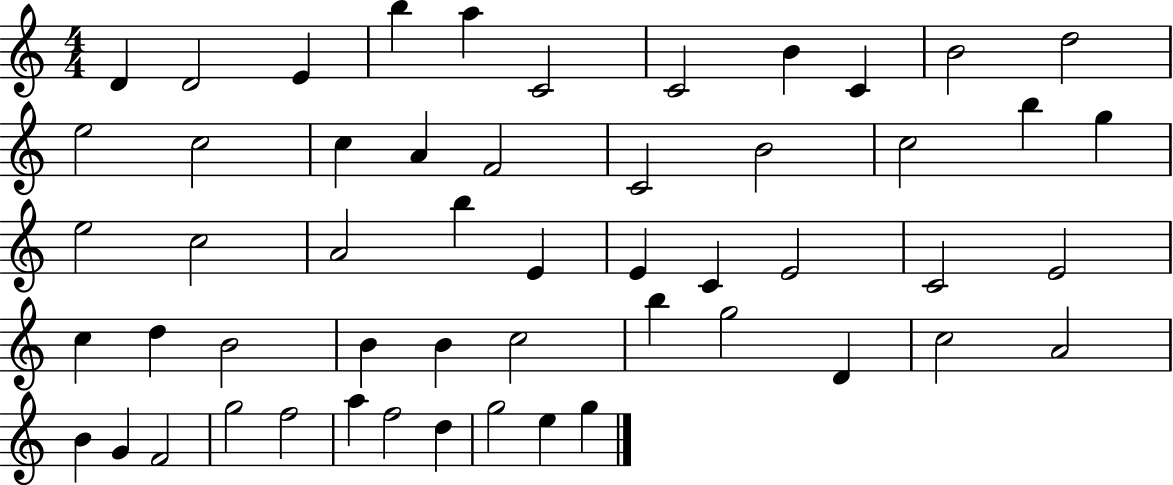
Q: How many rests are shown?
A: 0